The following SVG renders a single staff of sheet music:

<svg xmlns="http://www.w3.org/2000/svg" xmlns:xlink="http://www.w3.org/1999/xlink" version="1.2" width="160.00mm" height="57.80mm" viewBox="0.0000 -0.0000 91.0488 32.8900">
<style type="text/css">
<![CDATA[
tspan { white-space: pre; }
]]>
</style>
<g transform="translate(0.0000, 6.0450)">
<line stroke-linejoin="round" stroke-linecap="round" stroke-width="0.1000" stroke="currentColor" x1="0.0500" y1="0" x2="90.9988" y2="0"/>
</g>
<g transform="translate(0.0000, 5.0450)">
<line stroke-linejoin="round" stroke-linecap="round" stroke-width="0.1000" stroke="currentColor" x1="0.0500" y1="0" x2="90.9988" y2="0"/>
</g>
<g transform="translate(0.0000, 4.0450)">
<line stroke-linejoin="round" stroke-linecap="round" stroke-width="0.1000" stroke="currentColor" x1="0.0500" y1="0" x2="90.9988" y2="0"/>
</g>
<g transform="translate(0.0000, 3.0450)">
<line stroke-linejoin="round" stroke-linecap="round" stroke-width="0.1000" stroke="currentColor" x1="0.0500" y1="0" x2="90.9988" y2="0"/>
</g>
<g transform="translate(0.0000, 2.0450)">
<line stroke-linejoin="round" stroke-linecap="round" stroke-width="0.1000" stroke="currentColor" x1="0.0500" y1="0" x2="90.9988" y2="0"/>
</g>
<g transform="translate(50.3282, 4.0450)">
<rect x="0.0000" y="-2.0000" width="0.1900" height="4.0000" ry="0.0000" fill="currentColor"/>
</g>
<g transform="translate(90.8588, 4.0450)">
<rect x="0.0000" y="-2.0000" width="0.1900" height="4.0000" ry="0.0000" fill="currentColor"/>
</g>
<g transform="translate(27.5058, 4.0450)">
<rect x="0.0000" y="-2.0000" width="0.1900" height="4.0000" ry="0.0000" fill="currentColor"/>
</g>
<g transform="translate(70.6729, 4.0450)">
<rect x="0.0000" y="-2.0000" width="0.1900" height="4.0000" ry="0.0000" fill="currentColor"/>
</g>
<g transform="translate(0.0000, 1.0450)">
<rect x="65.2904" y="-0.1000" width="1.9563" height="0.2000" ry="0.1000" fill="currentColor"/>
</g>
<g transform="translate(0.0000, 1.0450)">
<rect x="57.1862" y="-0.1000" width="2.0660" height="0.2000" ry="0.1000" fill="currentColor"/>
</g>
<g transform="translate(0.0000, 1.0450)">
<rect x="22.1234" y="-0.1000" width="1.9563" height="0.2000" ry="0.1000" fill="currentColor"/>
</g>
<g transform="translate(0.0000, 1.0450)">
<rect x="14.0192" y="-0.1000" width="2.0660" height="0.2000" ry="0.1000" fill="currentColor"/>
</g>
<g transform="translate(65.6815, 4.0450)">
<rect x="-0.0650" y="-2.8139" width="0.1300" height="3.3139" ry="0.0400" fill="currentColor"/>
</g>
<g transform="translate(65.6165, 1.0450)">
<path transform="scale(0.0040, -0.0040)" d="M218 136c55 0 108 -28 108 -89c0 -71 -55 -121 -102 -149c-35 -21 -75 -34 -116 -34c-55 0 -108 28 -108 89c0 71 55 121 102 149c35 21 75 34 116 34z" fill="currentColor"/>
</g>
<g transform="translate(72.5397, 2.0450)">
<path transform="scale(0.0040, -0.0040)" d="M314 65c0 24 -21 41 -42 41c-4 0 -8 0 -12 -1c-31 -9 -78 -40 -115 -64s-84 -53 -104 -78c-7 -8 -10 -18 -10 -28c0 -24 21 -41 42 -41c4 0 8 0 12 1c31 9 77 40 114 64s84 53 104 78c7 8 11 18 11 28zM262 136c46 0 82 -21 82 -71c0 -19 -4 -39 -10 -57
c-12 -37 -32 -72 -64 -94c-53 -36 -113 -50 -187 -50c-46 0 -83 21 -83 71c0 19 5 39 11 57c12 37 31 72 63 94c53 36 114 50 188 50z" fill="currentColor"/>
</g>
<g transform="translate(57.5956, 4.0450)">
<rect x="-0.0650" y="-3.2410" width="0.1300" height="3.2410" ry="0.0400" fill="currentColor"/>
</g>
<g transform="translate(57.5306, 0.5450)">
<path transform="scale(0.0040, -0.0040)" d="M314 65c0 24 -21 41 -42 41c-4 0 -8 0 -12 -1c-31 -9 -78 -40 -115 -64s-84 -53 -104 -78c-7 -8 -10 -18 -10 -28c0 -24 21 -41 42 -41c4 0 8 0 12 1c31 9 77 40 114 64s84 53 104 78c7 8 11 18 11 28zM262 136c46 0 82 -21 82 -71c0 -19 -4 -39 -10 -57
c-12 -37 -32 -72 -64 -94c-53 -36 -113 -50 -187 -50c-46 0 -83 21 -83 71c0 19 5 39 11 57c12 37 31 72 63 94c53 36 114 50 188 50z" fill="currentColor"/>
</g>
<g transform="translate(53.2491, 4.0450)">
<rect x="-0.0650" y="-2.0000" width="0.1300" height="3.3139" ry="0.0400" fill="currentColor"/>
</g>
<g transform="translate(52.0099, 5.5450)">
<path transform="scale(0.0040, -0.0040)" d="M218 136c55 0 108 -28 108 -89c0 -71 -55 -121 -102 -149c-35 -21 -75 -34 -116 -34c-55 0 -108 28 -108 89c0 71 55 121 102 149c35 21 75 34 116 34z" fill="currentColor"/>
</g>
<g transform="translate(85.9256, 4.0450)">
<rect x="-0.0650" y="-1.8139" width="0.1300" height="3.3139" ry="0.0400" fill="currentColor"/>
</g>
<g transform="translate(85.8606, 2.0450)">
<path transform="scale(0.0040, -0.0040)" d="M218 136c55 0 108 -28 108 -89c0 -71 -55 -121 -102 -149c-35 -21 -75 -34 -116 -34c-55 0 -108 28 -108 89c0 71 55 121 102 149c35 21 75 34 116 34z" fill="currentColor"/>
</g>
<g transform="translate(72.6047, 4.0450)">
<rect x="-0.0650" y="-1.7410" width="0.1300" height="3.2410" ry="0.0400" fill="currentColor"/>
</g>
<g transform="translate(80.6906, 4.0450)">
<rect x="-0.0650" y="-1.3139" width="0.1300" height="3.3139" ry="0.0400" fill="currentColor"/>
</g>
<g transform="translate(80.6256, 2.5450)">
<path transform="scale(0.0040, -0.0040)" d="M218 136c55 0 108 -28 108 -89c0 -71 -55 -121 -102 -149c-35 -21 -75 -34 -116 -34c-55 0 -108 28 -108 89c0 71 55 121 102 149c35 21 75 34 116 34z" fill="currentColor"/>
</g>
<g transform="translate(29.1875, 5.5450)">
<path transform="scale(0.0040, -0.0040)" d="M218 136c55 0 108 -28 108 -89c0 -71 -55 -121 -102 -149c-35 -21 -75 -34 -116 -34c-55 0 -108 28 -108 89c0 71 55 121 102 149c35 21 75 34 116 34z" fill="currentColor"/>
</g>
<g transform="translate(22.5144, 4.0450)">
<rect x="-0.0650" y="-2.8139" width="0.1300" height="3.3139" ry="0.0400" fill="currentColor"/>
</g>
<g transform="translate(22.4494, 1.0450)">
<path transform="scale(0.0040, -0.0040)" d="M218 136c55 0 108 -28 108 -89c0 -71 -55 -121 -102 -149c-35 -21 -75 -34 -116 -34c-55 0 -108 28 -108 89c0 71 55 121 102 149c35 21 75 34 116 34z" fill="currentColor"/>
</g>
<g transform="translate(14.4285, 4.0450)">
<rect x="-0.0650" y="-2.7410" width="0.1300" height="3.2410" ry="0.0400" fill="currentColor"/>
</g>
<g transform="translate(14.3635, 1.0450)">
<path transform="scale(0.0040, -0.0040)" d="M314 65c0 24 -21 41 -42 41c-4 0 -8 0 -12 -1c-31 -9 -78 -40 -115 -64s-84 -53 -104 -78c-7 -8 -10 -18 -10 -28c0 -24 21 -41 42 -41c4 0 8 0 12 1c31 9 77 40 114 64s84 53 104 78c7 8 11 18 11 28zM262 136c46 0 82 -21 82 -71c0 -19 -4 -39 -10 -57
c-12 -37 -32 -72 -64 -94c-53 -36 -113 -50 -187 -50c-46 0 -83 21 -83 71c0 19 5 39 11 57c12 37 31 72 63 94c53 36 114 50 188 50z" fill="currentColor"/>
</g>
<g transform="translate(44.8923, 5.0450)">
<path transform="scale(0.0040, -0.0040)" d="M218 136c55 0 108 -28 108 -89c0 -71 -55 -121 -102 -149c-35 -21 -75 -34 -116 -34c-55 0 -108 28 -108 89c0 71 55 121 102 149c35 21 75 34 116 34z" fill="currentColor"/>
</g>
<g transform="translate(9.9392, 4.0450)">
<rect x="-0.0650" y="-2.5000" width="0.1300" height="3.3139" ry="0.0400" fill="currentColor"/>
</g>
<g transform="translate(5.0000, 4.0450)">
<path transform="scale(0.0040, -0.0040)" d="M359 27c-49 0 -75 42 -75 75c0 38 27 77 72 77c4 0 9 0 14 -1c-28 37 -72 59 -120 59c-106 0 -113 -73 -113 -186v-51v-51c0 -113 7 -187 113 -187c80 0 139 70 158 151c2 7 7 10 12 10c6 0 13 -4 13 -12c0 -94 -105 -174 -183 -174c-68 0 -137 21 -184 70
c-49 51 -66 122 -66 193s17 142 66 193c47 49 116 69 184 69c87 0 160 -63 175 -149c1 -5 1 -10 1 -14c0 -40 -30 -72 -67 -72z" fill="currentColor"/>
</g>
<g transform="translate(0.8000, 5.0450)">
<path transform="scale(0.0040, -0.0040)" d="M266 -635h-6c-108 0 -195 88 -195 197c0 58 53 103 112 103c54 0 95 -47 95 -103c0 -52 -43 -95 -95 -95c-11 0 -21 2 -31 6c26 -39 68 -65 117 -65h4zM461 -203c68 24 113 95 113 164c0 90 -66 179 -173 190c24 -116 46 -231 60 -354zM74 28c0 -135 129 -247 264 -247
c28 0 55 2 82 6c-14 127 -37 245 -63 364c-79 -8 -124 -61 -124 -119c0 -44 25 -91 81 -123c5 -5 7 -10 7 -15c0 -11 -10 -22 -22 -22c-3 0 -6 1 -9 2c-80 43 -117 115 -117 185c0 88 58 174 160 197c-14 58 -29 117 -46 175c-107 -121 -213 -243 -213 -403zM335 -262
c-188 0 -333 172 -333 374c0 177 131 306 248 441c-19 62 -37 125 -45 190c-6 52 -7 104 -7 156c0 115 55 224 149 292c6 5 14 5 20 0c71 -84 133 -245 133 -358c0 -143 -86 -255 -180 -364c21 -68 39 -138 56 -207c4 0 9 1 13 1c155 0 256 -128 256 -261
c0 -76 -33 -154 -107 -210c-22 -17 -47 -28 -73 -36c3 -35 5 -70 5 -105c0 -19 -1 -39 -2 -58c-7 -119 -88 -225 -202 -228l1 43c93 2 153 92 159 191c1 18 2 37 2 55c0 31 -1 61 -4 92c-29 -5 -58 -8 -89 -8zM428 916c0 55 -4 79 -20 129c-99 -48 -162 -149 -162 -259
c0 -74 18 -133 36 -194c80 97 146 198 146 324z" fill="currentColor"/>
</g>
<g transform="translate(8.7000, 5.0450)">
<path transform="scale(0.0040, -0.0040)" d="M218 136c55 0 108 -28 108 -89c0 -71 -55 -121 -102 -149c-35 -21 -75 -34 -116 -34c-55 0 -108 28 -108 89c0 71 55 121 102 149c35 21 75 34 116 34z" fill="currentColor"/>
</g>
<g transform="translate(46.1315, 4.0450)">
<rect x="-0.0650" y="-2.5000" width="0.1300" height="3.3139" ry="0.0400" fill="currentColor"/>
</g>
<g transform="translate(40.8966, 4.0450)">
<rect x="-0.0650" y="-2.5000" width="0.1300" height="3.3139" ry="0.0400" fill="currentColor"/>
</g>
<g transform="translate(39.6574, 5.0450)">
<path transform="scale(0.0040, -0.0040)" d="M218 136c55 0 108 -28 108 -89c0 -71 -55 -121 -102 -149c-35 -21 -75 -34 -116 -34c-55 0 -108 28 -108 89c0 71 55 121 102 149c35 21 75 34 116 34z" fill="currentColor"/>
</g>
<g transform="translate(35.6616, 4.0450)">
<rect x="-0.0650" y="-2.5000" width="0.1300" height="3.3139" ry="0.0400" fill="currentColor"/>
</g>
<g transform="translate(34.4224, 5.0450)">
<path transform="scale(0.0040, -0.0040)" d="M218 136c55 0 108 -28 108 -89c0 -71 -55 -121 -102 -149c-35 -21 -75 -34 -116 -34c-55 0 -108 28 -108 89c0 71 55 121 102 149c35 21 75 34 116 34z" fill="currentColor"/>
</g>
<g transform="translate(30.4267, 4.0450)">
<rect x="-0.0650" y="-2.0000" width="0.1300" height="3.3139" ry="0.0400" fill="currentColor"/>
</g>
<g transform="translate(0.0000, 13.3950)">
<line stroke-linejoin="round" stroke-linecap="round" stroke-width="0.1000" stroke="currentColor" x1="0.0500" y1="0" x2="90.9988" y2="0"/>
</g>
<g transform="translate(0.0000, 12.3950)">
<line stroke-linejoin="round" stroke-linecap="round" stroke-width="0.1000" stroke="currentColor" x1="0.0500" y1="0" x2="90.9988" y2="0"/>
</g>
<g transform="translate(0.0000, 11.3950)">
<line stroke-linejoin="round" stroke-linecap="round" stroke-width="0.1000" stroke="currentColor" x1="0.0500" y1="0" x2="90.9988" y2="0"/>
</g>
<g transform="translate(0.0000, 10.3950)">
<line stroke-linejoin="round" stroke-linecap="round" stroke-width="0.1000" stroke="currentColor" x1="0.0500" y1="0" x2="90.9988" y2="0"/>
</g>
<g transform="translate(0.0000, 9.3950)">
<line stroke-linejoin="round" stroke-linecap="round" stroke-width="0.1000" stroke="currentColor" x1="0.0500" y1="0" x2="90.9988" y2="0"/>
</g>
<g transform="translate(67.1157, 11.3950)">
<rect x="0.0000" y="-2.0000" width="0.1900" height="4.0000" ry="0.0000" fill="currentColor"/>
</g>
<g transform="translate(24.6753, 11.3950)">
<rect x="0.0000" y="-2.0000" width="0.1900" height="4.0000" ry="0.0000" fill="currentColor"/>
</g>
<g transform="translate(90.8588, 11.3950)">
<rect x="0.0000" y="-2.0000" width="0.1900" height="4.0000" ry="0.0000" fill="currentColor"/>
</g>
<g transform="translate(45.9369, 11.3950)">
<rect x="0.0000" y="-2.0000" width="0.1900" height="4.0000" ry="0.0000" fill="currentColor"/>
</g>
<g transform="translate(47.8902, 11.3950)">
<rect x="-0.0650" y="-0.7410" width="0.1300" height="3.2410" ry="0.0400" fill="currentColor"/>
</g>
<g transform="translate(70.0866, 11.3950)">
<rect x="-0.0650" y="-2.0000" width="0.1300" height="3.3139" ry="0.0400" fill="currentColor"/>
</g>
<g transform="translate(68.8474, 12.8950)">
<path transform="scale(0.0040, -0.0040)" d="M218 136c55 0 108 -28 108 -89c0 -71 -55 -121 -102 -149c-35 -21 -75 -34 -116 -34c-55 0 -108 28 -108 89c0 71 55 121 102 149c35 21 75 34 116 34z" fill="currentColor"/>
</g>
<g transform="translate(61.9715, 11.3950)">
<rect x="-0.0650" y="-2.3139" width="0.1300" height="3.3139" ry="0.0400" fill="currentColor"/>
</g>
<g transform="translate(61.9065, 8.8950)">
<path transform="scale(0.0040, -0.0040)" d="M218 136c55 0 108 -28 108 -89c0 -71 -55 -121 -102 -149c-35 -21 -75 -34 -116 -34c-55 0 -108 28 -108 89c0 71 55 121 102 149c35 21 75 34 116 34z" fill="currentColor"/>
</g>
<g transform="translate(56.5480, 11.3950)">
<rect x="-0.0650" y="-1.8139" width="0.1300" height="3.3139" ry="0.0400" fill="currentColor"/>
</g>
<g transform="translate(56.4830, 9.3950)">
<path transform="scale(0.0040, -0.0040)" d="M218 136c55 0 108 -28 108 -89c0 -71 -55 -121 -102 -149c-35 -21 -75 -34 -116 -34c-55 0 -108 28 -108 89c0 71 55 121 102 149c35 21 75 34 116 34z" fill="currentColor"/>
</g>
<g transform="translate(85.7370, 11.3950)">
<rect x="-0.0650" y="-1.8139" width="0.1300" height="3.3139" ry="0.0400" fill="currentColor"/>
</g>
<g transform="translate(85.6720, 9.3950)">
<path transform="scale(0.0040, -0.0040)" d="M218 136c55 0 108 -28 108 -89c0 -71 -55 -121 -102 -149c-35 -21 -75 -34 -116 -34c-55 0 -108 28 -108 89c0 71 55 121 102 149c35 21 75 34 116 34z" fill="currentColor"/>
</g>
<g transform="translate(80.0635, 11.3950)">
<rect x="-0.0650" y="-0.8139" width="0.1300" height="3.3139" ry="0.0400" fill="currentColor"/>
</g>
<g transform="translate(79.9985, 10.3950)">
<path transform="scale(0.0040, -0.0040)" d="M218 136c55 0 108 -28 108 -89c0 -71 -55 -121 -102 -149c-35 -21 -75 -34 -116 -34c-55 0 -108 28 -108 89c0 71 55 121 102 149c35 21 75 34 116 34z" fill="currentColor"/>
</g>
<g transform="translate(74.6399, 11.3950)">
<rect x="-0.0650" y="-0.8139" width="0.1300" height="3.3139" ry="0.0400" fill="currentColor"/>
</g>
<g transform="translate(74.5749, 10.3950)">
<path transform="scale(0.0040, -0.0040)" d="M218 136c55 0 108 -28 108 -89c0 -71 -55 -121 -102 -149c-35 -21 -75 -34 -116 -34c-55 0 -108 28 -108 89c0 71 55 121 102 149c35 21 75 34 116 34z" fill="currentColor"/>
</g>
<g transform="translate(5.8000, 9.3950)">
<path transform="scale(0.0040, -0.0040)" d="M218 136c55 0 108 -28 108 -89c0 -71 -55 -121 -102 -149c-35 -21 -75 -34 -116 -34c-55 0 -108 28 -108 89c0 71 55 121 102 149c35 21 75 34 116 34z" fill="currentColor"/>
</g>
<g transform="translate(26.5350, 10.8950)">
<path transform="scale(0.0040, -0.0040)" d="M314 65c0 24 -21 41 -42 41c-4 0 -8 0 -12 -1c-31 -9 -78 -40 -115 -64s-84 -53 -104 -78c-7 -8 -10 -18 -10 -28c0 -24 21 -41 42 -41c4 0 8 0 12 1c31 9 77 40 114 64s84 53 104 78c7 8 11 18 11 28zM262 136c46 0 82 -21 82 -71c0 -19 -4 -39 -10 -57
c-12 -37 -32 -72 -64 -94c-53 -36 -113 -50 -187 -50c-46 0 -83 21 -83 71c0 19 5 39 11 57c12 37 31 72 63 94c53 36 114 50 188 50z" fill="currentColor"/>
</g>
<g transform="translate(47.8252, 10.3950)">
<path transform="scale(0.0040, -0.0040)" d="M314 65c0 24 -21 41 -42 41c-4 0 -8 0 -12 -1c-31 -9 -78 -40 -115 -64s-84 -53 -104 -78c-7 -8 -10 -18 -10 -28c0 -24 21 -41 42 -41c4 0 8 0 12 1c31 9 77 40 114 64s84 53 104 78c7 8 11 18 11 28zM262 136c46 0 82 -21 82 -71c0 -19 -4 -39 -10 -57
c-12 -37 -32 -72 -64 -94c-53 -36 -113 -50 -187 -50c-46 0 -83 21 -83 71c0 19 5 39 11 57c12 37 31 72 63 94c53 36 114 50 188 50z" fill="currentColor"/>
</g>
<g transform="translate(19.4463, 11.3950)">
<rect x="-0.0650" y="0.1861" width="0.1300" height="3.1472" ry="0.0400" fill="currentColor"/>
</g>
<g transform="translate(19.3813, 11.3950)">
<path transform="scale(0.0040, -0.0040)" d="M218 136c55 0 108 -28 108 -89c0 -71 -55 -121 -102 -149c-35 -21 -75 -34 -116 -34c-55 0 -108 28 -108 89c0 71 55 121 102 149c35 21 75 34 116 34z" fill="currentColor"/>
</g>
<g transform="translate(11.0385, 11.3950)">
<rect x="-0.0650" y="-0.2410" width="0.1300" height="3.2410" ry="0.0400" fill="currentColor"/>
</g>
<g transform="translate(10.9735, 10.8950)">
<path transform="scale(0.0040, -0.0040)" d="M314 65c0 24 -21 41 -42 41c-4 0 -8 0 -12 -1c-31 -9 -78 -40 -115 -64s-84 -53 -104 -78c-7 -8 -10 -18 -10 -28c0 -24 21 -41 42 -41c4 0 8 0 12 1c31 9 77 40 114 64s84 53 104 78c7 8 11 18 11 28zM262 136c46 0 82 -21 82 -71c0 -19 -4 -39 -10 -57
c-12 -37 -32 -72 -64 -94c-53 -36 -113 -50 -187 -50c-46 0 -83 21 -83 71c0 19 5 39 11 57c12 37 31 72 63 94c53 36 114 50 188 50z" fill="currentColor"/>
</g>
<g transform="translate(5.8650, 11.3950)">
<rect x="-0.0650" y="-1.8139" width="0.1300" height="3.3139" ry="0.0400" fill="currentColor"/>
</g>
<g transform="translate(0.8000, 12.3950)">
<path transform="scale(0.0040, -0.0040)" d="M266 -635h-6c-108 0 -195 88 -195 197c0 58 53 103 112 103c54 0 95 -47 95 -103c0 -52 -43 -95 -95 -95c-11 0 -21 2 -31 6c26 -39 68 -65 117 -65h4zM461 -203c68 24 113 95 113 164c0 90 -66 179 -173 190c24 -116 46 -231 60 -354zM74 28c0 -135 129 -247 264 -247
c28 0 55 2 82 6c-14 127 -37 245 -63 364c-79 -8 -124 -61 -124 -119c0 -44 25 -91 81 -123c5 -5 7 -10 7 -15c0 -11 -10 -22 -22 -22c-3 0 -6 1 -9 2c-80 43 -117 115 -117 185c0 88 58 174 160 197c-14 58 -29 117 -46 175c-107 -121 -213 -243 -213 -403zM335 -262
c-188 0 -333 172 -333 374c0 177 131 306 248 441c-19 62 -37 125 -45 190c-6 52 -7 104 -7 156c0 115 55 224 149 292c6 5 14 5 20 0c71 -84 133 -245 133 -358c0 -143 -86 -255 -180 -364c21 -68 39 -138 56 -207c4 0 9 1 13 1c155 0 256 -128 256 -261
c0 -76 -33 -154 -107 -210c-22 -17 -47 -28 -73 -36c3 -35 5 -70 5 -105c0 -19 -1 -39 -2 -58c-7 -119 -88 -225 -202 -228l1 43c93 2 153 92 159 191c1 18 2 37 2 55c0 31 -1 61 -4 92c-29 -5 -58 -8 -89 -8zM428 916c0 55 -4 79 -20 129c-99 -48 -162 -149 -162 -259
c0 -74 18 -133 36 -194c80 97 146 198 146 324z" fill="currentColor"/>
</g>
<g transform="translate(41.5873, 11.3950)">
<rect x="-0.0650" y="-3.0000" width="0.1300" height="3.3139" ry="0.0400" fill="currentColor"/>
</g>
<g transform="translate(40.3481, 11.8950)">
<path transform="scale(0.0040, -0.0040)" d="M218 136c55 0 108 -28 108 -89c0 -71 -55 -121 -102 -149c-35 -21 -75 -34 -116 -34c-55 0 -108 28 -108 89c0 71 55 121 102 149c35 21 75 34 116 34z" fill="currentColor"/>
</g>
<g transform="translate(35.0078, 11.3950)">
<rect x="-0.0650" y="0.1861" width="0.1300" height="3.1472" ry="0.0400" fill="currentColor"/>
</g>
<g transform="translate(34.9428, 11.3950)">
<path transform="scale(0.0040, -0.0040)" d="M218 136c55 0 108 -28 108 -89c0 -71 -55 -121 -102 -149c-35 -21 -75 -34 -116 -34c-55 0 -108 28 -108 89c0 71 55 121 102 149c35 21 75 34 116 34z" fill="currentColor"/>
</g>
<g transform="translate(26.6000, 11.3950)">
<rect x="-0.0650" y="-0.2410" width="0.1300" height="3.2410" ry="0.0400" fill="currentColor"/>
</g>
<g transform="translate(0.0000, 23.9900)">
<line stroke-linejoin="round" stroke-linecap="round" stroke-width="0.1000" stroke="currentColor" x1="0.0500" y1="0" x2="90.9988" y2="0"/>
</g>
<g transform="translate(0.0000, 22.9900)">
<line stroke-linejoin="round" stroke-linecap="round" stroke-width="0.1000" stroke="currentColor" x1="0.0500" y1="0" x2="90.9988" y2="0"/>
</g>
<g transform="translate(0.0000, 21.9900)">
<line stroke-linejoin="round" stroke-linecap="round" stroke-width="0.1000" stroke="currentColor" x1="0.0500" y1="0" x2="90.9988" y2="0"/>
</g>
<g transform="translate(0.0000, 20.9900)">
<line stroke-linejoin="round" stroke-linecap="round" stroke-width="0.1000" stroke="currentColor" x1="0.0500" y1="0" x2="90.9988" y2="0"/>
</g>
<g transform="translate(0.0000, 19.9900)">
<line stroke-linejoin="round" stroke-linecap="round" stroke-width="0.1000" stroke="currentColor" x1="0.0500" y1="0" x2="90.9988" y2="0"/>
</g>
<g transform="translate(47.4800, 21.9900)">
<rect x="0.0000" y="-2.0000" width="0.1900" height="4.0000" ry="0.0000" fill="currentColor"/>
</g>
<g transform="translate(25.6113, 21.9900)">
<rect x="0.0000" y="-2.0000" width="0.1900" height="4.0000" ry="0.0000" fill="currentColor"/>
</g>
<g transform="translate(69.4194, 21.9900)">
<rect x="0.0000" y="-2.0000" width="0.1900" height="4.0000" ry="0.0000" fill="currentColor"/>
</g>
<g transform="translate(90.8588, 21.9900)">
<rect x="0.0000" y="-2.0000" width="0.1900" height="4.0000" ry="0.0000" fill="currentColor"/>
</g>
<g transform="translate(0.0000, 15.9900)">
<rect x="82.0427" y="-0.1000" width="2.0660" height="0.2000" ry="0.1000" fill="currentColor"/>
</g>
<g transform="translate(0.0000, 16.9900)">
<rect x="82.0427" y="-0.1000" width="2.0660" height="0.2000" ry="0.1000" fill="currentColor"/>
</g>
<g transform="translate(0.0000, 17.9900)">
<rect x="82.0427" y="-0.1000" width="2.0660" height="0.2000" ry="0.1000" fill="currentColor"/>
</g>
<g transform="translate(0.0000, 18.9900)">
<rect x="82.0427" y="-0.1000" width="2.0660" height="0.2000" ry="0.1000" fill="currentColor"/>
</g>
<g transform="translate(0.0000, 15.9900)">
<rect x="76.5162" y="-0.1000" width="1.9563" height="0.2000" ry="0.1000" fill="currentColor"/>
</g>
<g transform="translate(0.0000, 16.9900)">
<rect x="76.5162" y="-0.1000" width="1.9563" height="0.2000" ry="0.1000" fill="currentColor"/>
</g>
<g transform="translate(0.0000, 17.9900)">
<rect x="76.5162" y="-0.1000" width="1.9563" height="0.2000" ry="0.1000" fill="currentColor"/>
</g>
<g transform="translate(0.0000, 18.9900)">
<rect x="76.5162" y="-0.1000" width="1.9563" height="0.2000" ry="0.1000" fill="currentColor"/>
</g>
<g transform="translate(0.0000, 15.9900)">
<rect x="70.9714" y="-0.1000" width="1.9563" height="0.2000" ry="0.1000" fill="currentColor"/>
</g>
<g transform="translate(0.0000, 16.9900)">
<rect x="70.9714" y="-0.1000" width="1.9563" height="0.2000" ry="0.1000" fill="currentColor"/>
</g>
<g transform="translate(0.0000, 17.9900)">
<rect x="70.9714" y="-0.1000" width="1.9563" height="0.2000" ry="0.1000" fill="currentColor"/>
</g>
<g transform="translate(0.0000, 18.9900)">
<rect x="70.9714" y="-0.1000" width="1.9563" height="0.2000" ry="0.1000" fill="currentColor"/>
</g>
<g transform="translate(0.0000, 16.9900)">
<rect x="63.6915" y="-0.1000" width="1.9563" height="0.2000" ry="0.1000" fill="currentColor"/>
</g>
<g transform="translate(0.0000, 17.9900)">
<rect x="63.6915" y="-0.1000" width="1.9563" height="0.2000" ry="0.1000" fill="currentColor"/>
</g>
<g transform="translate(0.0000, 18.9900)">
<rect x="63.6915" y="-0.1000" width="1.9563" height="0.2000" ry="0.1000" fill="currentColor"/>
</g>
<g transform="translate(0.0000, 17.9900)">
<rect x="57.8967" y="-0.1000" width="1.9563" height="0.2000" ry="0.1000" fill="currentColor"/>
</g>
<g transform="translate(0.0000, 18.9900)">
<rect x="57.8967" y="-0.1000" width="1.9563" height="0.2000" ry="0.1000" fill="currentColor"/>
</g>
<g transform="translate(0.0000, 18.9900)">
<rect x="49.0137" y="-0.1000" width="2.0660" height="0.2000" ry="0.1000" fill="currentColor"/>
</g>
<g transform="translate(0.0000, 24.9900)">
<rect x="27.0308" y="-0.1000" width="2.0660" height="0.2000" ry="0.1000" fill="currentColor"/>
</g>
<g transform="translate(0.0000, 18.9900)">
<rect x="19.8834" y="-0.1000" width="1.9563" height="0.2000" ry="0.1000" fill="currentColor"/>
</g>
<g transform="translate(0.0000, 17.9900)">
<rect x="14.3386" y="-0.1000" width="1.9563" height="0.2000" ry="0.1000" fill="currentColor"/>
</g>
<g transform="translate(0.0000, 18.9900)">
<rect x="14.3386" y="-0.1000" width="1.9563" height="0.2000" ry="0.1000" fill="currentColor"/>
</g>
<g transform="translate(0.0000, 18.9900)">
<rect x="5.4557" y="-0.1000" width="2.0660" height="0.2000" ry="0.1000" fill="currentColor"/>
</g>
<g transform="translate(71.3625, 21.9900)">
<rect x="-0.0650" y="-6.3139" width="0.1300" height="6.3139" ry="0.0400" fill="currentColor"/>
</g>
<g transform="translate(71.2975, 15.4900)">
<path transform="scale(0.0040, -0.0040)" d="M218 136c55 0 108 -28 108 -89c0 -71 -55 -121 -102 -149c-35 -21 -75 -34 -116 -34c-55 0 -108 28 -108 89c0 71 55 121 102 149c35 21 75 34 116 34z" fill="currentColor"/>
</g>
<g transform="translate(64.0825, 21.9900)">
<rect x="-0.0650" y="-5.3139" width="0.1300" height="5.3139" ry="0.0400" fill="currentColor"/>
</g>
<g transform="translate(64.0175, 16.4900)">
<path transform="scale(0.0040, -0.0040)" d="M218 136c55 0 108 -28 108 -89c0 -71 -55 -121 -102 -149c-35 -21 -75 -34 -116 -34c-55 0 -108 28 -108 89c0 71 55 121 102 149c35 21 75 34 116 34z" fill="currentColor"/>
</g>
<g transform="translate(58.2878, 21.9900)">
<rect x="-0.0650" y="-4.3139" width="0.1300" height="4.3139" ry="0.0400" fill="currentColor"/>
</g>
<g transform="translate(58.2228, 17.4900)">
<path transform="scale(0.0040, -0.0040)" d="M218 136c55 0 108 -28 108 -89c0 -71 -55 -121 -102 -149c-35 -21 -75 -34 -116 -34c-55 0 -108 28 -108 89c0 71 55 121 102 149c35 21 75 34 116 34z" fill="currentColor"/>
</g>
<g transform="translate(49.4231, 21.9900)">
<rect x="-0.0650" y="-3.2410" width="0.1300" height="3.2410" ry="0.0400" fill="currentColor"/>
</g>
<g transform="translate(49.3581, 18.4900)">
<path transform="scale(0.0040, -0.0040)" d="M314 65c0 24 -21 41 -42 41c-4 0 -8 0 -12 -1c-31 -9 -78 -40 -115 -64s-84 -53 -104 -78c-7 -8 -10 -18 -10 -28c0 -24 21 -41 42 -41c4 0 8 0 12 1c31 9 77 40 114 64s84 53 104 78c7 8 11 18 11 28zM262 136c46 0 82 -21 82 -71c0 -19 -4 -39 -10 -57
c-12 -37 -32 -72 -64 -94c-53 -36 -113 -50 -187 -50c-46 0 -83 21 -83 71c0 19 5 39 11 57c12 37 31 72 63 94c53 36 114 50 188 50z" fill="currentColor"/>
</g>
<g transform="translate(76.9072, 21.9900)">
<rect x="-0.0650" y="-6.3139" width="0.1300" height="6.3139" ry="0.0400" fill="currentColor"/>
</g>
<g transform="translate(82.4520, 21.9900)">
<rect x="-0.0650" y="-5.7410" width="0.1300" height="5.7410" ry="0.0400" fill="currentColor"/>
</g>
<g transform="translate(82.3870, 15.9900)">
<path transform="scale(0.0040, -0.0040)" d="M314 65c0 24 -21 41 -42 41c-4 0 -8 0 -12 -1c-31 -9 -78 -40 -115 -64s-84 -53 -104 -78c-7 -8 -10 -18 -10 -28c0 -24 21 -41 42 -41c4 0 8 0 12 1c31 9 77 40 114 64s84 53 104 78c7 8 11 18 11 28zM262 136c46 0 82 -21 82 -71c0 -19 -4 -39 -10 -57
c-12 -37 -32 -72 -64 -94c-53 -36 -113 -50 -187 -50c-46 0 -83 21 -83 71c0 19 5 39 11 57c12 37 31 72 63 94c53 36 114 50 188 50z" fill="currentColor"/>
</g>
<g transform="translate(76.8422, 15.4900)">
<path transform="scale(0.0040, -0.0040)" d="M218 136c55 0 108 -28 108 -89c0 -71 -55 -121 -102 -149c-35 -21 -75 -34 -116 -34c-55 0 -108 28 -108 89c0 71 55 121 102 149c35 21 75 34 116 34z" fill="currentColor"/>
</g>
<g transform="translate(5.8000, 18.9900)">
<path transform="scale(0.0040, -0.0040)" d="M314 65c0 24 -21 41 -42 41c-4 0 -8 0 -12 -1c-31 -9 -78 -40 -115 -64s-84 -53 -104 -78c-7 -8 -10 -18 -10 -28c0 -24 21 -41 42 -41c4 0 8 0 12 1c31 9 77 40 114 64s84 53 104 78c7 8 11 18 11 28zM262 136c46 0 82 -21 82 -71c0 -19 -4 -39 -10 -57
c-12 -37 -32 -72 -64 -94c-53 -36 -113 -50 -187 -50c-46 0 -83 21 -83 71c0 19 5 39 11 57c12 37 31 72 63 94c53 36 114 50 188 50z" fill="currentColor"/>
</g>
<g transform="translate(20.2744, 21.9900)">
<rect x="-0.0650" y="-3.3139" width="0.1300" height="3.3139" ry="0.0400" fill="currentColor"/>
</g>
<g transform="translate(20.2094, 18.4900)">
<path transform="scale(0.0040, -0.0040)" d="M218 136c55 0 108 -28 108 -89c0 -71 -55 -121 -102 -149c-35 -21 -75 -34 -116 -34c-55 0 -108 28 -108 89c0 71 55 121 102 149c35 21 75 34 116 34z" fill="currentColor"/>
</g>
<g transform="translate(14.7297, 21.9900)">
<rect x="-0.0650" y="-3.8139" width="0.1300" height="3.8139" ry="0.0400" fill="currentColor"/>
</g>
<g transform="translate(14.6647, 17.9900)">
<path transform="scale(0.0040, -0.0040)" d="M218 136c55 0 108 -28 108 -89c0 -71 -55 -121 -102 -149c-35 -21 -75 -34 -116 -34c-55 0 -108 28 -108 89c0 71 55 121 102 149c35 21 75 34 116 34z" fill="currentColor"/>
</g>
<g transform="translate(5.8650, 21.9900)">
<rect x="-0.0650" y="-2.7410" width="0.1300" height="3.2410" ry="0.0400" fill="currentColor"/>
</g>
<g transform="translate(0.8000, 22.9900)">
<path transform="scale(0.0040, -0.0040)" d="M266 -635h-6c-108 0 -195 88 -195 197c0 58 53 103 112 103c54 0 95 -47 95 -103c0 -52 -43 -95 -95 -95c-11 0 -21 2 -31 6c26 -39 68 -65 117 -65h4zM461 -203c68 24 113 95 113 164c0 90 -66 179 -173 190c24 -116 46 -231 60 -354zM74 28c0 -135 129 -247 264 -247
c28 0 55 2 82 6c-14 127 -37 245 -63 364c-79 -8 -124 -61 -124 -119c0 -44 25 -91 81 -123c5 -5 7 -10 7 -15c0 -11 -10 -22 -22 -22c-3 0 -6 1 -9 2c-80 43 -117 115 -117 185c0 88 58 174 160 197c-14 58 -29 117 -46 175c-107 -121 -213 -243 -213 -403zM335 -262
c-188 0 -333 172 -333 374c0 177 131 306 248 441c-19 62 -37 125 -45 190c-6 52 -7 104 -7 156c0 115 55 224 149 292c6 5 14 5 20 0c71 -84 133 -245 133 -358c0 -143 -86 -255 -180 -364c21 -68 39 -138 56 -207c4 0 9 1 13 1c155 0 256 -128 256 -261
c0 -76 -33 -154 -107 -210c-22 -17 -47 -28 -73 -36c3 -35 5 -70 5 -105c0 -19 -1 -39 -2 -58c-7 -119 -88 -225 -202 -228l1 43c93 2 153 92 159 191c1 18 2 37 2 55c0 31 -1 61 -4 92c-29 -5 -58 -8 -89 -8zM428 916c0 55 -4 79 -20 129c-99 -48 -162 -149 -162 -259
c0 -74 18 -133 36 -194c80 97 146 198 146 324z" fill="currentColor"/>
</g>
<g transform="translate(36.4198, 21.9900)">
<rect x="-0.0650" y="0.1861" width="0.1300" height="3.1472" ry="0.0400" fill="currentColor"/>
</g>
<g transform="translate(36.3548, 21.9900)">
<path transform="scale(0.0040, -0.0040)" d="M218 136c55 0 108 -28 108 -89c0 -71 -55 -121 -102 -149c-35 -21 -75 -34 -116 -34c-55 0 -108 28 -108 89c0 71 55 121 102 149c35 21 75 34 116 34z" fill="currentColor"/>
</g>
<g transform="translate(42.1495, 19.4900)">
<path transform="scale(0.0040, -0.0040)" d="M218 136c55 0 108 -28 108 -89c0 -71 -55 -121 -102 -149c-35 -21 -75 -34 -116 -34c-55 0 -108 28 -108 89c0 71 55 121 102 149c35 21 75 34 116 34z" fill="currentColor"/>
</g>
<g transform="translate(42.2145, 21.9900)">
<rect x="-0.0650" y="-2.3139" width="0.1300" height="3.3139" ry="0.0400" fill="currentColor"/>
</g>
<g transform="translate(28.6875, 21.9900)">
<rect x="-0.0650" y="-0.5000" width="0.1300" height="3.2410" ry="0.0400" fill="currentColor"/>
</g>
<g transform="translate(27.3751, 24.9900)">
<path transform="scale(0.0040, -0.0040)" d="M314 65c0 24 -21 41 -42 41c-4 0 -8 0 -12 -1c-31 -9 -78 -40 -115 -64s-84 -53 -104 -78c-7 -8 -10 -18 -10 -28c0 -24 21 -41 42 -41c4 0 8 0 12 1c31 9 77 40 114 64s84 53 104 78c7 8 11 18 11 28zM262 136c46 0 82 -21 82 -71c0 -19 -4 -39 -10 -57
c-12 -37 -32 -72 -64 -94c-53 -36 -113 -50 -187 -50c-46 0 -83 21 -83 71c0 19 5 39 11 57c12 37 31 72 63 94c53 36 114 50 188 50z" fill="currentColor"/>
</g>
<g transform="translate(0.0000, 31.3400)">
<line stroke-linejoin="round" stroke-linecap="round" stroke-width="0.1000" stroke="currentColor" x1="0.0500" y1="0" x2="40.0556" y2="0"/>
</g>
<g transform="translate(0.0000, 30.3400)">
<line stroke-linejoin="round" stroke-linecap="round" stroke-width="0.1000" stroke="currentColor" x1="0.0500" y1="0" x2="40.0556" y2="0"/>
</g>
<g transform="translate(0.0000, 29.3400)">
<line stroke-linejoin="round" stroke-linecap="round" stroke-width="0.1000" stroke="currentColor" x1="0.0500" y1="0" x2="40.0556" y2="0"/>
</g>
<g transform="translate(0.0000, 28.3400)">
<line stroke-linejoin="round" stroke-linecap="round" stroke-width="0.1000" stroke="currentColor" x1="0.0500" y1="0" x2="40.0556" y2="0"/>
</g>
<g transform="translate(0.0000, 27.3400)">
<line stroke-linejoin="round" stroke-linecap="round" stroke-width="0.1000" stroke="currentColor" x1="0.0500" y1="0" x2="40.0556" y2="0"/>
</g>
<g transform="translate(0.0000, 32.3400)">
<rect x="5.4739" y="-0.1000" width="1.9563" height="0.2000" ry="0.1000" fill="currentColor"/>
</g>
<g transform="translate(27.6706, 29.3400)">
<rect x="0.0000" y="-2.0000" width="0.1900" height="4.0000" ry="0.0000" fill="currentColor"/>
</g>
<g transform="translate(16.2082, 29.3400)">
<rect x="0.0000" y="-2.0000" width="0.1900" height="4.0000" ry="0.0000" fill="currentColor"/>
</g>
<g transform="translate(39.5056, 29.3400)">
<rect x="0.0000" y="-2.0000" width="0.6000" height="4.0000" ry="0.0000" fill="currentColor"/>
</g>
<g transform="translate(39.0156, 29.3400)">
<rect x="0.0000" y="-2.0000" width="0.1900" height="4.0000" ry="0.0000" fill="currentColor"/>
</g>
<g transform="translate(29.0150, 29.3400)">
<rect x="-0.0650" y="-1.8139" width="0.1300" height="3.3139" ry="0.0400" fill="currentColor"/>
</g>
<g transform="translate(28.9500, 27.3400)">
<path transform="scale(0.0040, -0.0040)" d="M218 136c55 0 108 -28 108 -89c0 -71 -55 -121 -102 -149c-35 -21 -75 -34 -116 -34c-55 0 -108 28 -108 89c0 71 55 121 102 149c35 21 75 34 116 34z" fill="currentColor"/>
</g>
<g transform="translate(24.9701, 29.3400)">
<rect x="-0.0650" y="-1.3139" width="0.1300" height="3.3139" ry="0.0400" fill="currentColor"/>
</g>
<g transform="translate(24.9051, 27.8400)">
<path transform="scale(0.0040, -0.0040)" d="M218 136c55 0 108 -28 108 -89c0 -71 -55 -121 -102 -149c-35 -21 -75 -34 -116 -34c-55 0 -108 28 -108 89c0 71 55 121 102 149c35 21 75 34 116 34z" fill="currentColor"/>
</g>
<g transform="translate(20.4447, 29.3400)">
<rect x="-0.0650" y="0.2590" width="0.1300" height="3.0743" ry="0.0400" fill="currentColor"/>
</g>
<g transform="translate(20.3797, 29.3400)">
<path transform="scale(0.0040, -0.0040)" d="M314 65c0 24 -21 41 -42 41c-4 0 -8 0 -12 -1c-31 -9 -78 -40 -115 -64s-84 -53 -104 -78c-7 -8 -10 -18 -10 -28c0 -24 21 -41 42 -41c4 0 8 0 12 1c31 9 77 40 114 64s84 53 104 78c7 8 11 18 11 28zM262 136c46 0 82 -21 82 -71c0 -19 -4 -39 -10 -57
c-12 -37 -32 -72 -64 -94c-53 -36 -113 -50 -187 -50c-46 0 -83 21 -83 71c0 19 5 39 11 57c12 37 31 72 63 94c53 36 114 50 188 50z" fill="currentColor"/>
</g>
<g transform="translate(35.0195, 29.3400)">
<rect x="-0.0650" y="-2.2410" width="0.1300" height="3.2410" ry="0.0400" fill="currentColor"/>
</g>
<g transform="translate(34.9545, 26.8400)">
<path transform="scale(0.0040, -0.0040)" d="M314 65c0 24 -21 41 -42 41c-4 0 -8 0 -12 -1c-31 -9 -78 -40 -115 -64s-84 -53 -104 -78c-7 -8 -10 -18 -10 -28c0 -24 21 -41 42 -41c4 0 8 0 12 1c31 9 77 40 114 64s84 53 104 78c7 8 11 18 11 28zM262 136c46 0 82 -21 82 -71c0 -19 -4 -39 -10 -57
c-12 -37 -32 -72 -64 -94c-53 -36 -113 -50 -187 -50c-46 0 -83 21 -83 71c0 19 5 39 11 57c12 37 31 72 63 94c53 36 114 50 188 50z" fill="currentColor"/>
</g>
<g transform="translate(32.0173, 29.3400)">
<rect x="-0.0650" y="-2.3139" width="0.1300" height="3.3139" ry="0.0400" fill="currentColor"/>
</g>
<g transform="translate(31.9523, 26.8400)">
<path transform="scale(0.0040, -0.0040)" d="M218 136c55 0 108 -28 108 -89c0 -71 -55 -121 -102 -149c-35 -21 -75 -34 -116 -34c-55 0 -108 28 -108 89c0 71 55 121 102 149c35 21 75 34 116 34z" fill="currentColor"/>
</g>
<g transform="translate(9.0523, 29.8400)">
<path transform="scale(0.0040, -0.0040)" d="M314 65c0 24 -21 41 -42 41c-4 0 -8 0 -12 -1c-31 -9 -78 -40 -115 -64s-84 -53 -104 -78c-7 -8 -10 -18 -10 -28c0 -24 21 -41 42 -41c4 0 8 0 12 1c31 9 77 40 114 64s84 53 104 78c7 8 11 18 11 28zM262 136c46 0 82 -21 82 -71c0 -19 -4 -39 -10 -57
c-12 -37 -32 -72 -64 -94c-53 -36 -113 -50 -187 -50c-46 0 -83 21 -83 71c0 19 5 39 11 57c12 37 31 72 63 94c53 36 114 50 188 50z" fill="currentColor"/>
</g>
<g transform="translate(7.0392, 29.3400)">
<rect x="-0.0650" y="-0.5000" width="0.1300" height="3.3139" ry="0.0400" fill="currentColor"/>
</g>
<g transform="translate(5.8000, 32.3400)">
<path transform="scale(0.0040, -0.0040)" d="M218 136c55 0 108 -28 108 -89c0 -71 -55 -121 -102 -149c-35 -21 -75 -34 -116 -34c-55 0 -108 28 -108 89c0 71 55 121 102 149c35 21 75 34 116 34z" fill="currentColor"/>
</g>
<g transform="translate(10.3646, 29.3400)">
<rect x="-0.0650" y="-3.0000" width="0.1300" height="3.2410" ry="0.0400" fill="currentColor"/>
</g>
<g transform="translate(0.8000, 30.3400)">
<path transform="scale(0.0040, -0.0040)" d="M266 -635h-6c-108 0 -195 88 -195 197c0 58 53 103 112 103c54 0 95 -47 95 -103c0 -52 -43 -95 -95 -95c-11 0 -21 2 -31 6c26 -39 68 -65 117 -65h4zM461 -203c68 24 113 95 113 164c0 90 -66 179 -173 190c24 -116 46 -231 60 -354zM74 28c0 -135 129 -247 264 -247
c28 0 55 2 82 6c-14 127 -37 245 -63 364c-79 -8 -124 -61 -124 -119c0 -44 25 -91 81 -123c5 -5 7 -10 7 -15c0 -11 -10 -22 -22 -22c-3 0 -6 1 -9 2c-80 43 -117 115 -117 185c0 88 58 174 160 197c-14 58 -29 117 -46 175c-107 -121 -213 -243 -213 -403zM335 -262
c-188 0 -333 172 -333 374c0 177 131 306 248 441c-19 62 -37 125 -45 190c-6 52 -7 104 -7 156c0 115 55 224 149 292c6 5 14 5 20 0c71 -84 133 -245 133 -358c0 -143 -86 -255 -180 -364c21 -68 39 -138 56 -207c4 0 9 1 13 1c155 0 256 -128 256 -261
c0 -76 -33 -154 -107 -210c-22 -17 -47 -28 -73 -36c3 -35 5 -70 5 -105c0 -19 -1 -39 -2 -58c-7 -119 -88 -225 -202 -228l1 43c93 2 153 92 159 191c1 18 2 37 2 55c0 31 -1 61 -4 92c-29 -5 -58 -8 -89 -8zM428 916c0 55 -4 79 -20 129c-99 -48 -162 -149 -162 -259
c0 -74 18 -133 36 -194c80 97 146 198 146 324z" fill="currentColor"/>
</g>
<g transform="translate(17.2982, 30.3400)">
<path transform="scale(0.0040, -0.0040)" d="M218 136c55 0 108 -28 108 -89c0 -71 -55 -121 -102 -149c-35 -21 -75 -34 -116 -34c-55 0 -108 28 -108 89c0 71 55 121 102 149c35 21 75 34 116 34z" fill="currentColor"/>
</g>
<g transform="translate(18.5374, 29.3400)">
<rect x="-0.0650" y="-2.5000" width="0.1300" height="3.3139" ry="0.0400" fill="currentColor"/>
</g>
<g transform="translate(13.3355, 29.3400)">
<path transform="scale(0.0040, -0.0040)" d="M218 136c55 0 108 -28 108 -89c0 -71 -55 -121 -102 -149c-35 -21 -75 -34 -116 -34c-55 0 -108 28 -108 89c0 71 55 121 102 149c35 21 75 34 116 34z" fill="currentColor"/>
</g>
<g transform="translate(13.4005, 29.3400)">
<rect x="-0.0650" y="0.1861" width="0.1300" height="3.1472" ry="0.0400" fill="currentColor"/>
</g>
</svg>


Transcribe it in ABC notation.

X:1
T:
M:C
L:1/8
K:C
G2 a4 a2 | F2 G2 G2 G2 | F2 b4 a2 | f4 e2 f2 |
f2 c4 B2 | c4 B2 A2 | d4 f2 g2 | F2 d2 d2 f2 |
a4 c'2 b2 | C4 B2 g2 | b4 d'2 f'2 | a'2 a'2 g'4 |
C2 A4 B2 | G2 B4 e2 | f2 g2 g4 |]